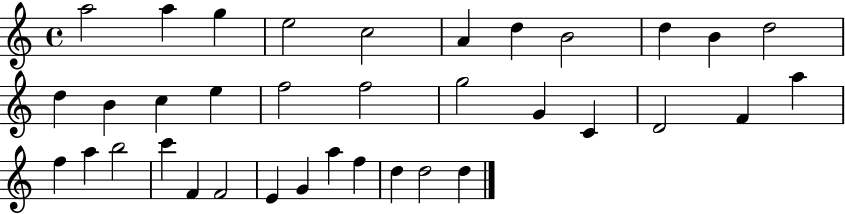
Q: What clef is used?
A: treble